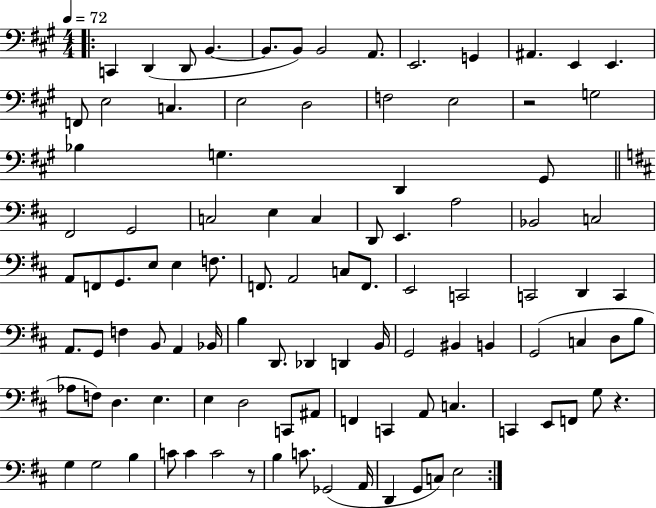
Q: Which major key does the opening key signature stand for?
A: A major